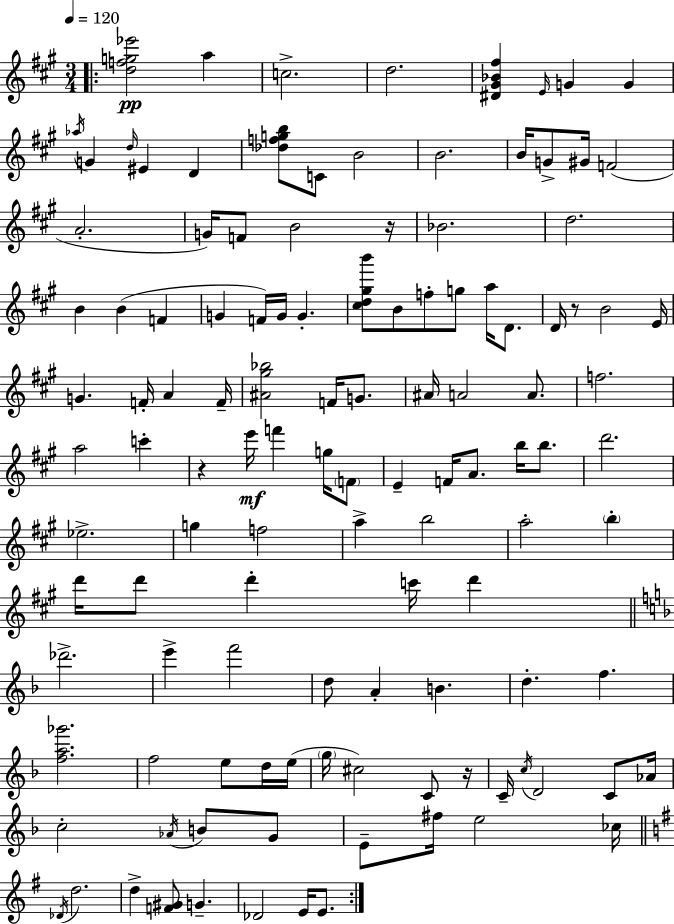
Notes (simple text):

[D5,F5,G5,Eb6]/h A5/q C5/h. D5/h. [D#4,G#4,Bb4,F#5]/q {E4/s} G4/q G4/q {Ab5/s} G4/q {D5/s} E#4/q D4/q [Db5,F5,G5,B5]/e C4/e B4/h B4/h. B4/s G4/e G#4/s F4/h A4/h. G4/s F4/e B4/h R/s Bb4/h. D5/h. B4/q B4/q F4/q G4/q F4/s G4/s G4/q. [C#5,D5,G#5,B6]/e B4/e F5/e G5/e A5/s D4/e. D4/s R/e B4/h E4/s G4/q. F4/s A4/q F4/s [A#4,G#5,Bb5]/h F4/s G4/e. A#4/s A4/h A4/e. F5/h. A5/h C6/q R/q E6/s F6/q G5/s F4/e E4/q F4/s A4/e. B5/s B5/e. D6/h. Eb5/h. G5/q F5/h A5/q B5/h A5/h B5/q D6/s D6/e D6/q C6/s D6/q Db6/h. E6/q F6/h D5/e A4/q B4/q. D5/q. F5/q. [F5,A5,Gb6]/h. F5/h E5/e D5/s E5/s G5/s C#5/h C4/e R/s C4/s {C5/s} D4/h C4/e Ab4/s C5/h {Ab4/s} B4/e G4/e E4/e F#5/s E5/h Cb5/s {Db4/s} D5/h. D5/q [F4,G#4]/e G4/q. Db4/h E4/s E4/e.